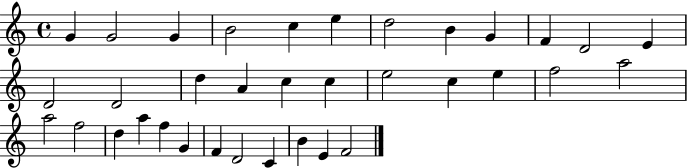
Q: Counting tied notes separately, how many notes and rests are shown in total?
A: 35